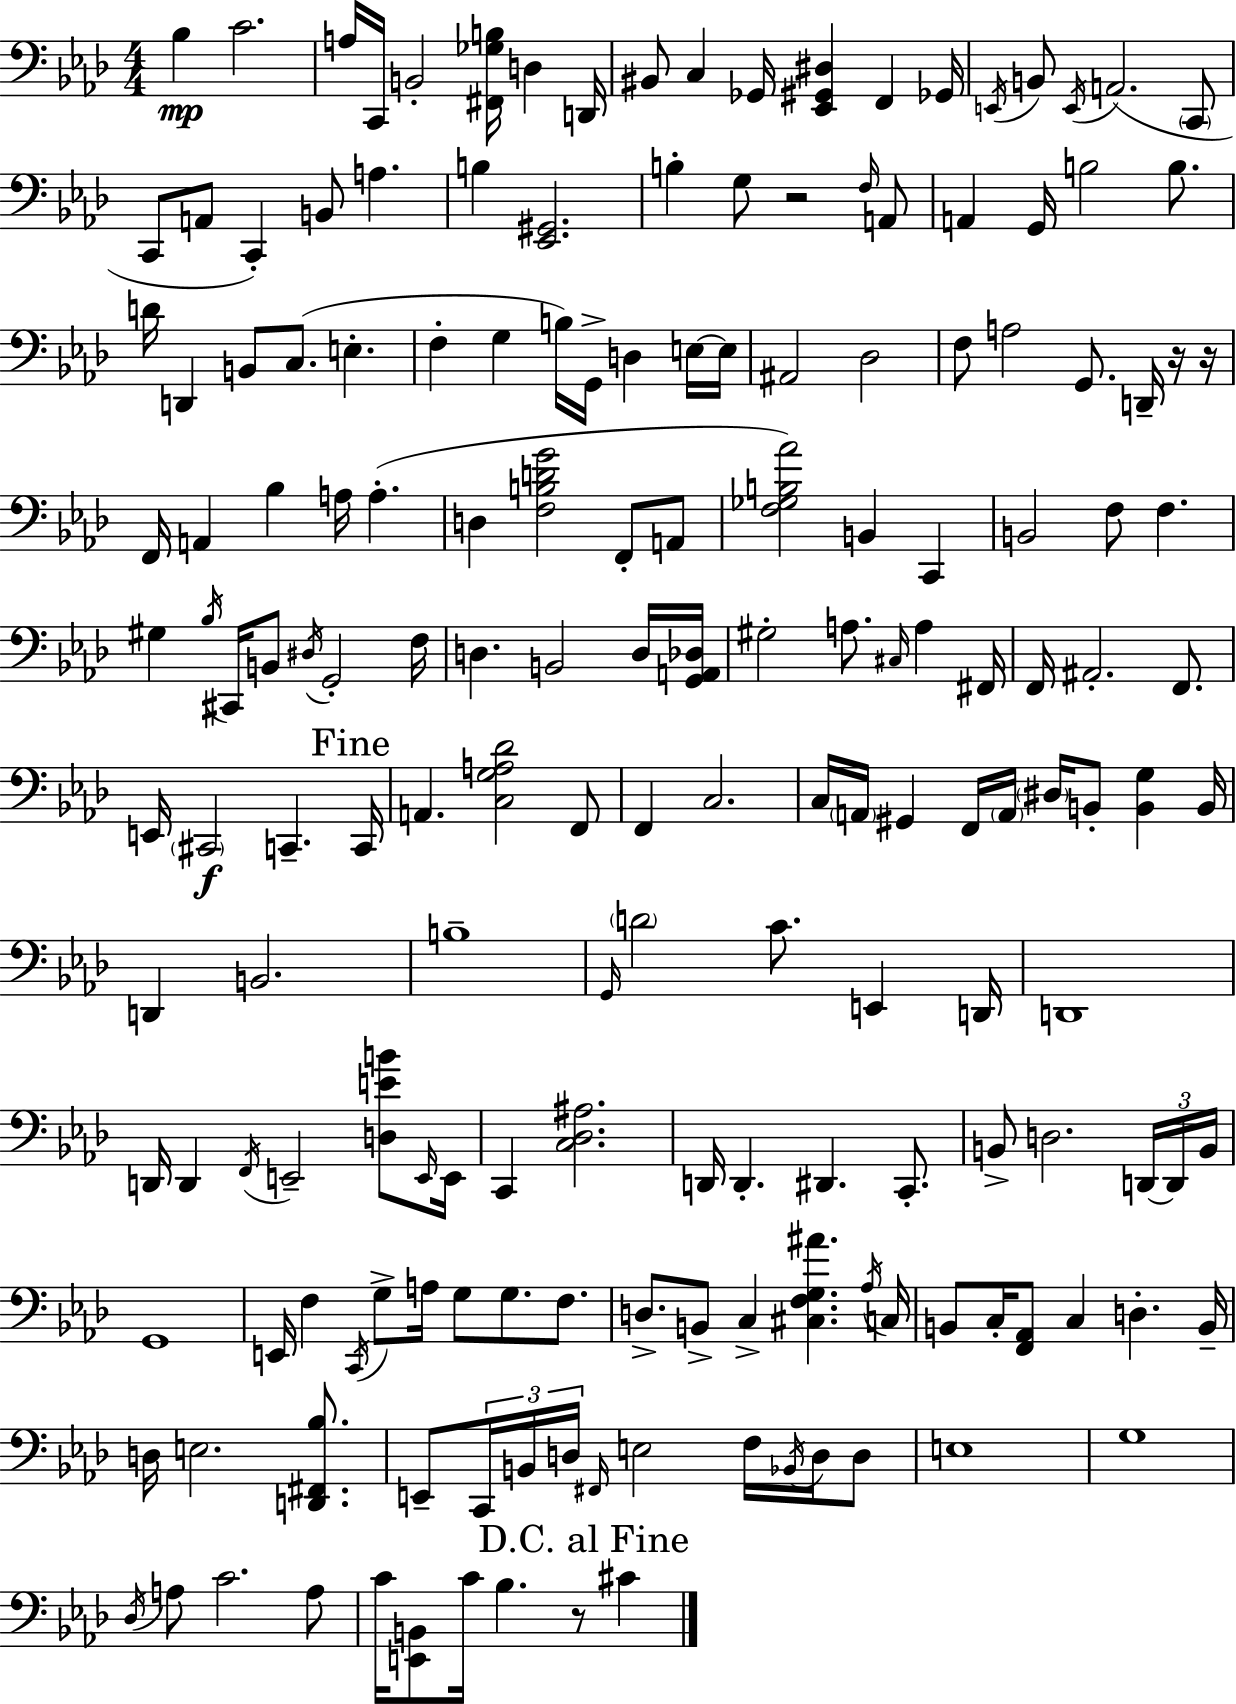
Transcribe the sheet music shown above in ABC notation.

X:1
T:
M:4/4
L:1/8
K:Ab clef=bass
!mp!B,2 C6 | =A,/2 C,,/2 .=B,,4 [^F,,_G,=B,]/2 =D,2 =D,,/2 | ^B,, C,2 _G,,/2 [E,,^G,,^D,]2 F,,2 _G,,/2 | {/=E,,/2} =B,, {/=E,,/2} (=A,,6 C,, |
C,, =A,, .C,,2) =B,, =A,3 | =B,2 [E,,^G,,]6 | .=B,2 G, z4 {F,/2} =A,, | =A,,2 G,,/2 =B,4 =B,3/2 |
=D/2 =D,,2 =B,, (C,3/2 .=E,3 | .F,2 G,2 =B,/2) !accent!G,,/2 =D,2 =E,/2- =E,/2 | ^A,,4 D,4 | F, =A,4 G,,3/2 !tenuto!=D,,/2 z/2 z/2 |
F,,/2 =A,,2 B,2 =A,/2 (.=A,3 | =D,2 [F,=B,=DG]4 .F,, =A,, | [F,_G,=B,A]4) =B,,2 C,,2 | =B,,4 F, F,3 |
^G,2 {/B,/2} ^C,,/2 =B,, {/^D,/2} .=G,,4 F,/2 | =D,3 =B,,4 =D,/2 [G,,=A,,_D,]/2 | .^G,4 =A,3/2 {^C,/2} =A,2 ^F,,/2 | F,,/2 .^A,,6 F,,3/2 |
=E,,/2 !f!^C,,4 !tenuto!=C,,3 =C,,/2 "^Fine"| =A,,3 [C,G,=A,D]4 F,, | F,,2 C,6 | C,/2 =A,,/2 ^G,,2 F,,/2 =A,,/2 ^D,/2 .=B,, [=B,,=G,]2 =B,,/2 |
=D,,2 =B,,6 | !tenuto!=B,8 | {G,,/2} =D4 C3/2 =E,,2 =D,,/2 | =D,,8 |
=D,,/2 =D,,2 {/F,,/2} !tenuto!=E,,4 [=D,=E=B] {=E,,/2} =E,,/2 | C,,2 [C,D,^A,]6 | =D,,/2 .=D,,3 ^D,,3 .C,,3/2 | !accent!=B,, =D,6 (3=D,,/2- =D,,/2 =B,,/2 |
G,,8 | =E,,/2 F,2 {/C,,/2} !accent!G, =A,/2 G, G,3/2 F,3/2 | !accent!=D,3/2 !accent!=B,, !accent!C,2 [^C,F,G,^A]3 {/_A,/2} =C,/2 | =B,, .C,/2 [F,,A,,] C,2 .=D,3 !tenuto!=B,,/2 |
=D,/2 =E,6 [=D,,^F,,B,]3/2 | !tenuto!=E,, (3C,,/2 =B,,/2 =D,/2 {^F,,/2} =E,4 =F,/2 {/_B,,/2} =D,/2 =D, | =E,8 | G,8 |
{/D,/2} =A, C6 =A, | C/2 [=E,,=B,,] C/2 _B,3 z ^C2 "^D.C. al Fine"|]